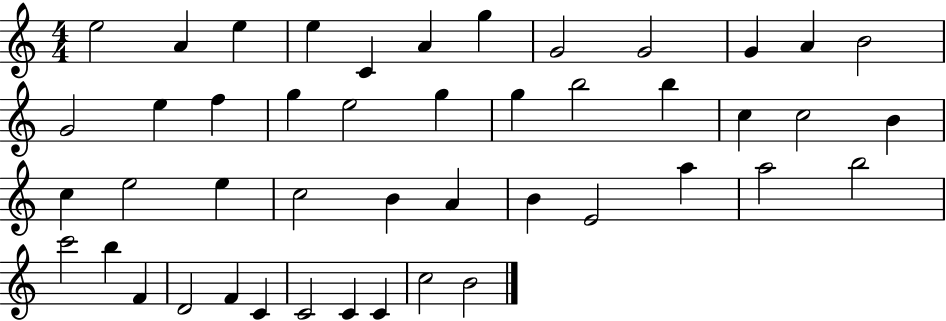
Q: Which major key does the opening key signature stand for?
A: C major